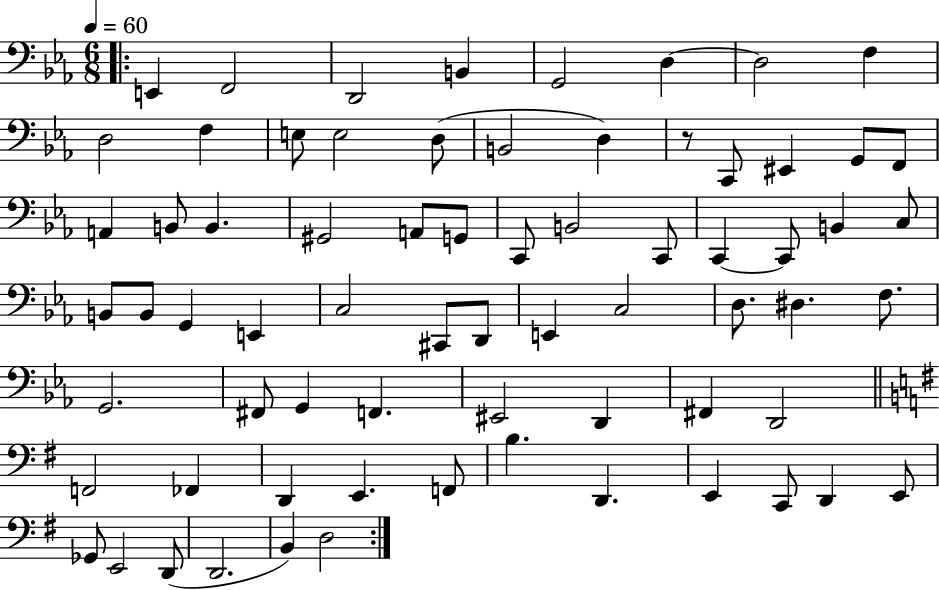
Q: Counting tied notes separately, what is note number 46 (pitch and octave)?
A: F#2